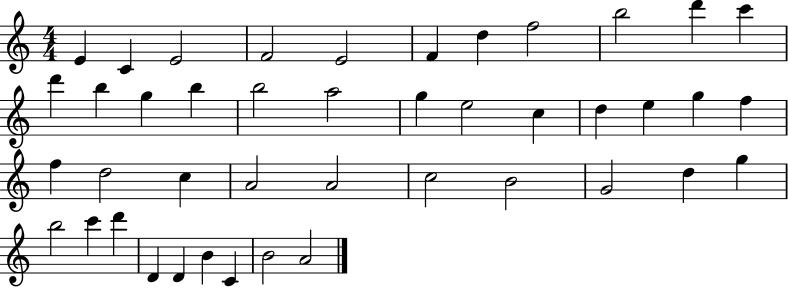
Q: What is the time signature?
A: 4/4